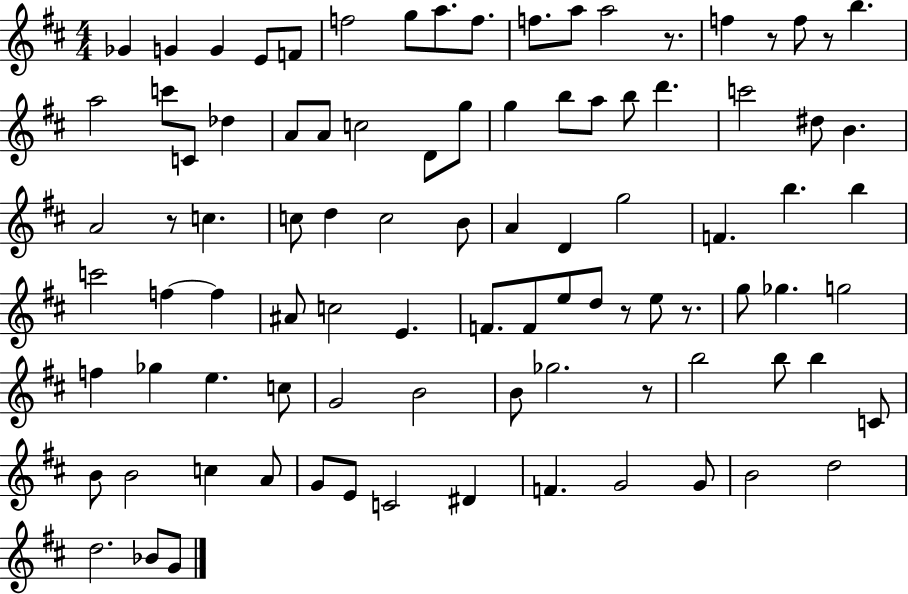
Gb4/q G4/q G4/q E4/e F4/e F5/h G5/e A5/e. F5/e. F5/e. A5/e A5/h R/e. F5/q R/e F5/e R/e B5/q. A5/h C6/e C4/e Db5/q A4/e A4/e C5/h D4/e G5/e G5/q B5/e A5/e B5/e D6/q. C6/h D#5/e B4/q. A4/h R/e C5/q. C5/e D5/q C5/h B4/e A4/q D4/q G5/h F4/q. B5/q. B5/q C6/h F5/q F5/q A#4/e C5/h E4/q. F4/e. F4/e E5/e D5/e R/e E5/e R/e. G5/e Gb5/q. G5/h F5/q Gb5/q E5/q. C5/e G4/h B4/h B4/e Gb5/h. R/e B5/h B5/e B5/q C4/e B4/e B4/h C5/q A4/e G4/e E4/e C4/h D#4/q F4/q. G4/h G4/e B4/h D5/h D5/h. Bb4/e G4/e